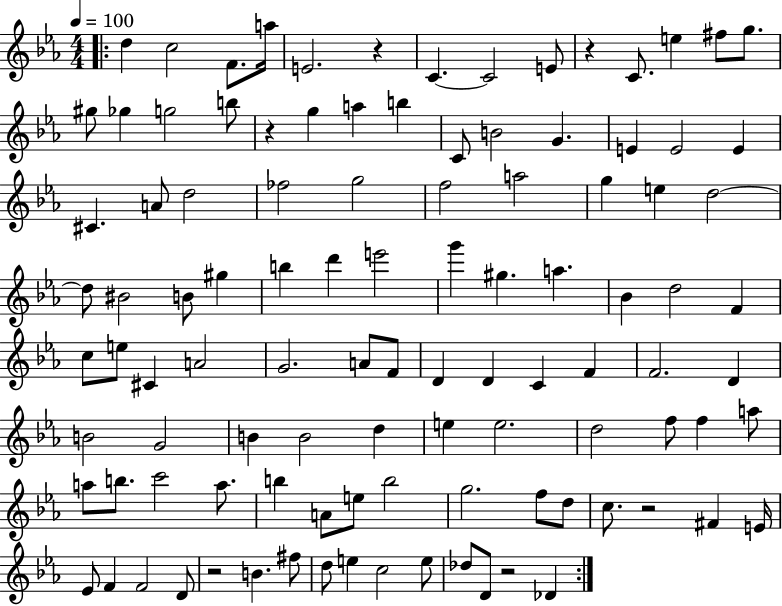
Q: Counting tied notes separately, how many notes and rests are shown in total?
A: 105